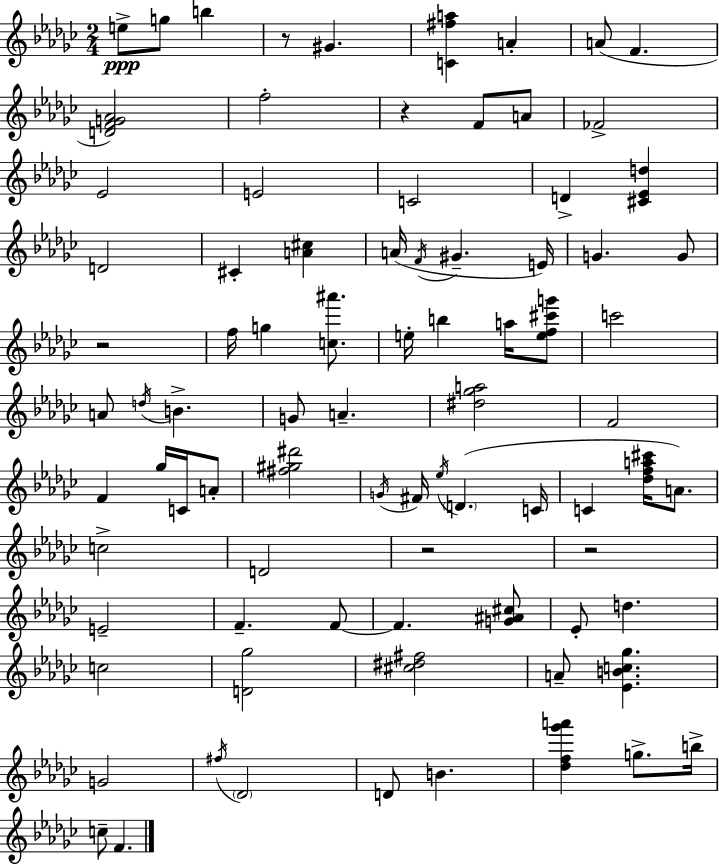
X:1
T:
M:2/4
L:1/8
K:Ebm
!ppp!!accent!=e =g =b2 | z ^G3 | [=C^f=a]2 .=A2 | (=A F3 |
[=DF=GA]4) | .f4 | z2 F =A | !accent!_F4 |
E4 | =E4 | =C4 | !accent!=D2 [^CE=d]2 |
=D4 | .^C2 [=A^c]2 | (=A/2 {/F/2} !tenuto!^G3 =E/2) | =G3 =G |
z4 | f/2 =g2 [=c^a']3/2 | .=e/2 =b2 =a/2 [=ef^c'=g'] | =c'4 |
=A {/=d/2} !accent!=B3 | =G !tenuto!=A3 | [^dg=a]4 | F4 |
F2 g/2 =C/2 .=A | [^f^g^d']4 | {/=G/2} ^F/2 {/e/2} (=D3 =C/2 | =C2 [df=a^c']/2 =A3/2) |
!accent!=c4 | =D4 | z4 | z4 |
!tenuto!=E4 | !tenuto!F3 F- | F3 [=G^A^c] | .E =d3 |
=c4 | [=Dg]4 | [^c^d^f]4 | !tenuto!=A [E=B=cg]3 |
=G4 | {/^f/2} D4 | =D =B3 | [dfg'=a']2 !accent!=g3/2 !accent!=b/2 |
!tenuto!=c F3 |]